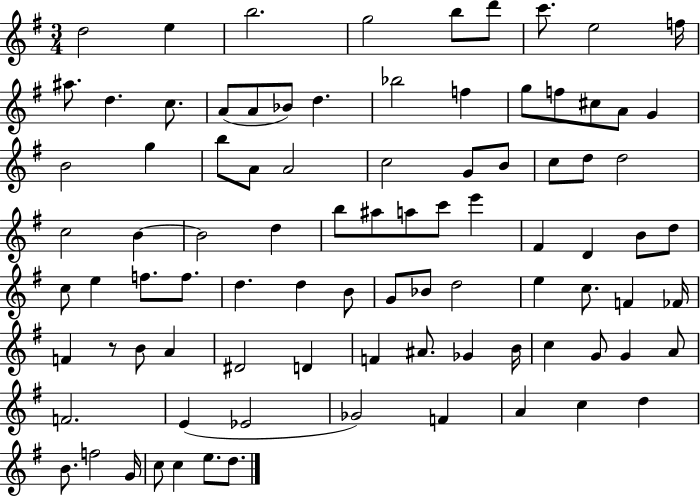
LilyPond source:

{
  \clef treble
  \numericTimeSignature
  \time 3/4
  \key g \major
  d''2 e''4 | b''2. | g''2 b''8 d'''8 | c'''8. e''2 f''16 | \break ais''8. d''4. c''8. | a'8( a'8 bes'8) d''4. | bes''2 f''4 | g''8 f''8 cis''8 a'8 g'4 | \break b'2 g''4 | b''8 a'8 a'2 | c''2 g'8 b'8 | c''8 d''8 d''2 | \break c''2 b'4~ | b'2 d''4 | b''8 ais''8 a''8 c'''8 e'''4 | fis'4 d'4 b'8 d''8 | \break c''8 e''4 f''8. f''8. | d''4. d''4 b'8 | g'8 bes'8 d''2 | e''4 c''8. f'4 fes'16 | \break f'4 r8 b'8 a'4 | dis'2 d'4 | f'4 ais'8. ges'4 b'16 | c''4 g'8 g'4 a'8 | \break f'2. | e'4( ees'2 | ges'2) f'4 | a'4 c''4 d''4 | \break b'8. f''2 g'16 | c''8 c''4 e''8. d''8. | \bar "|."
}